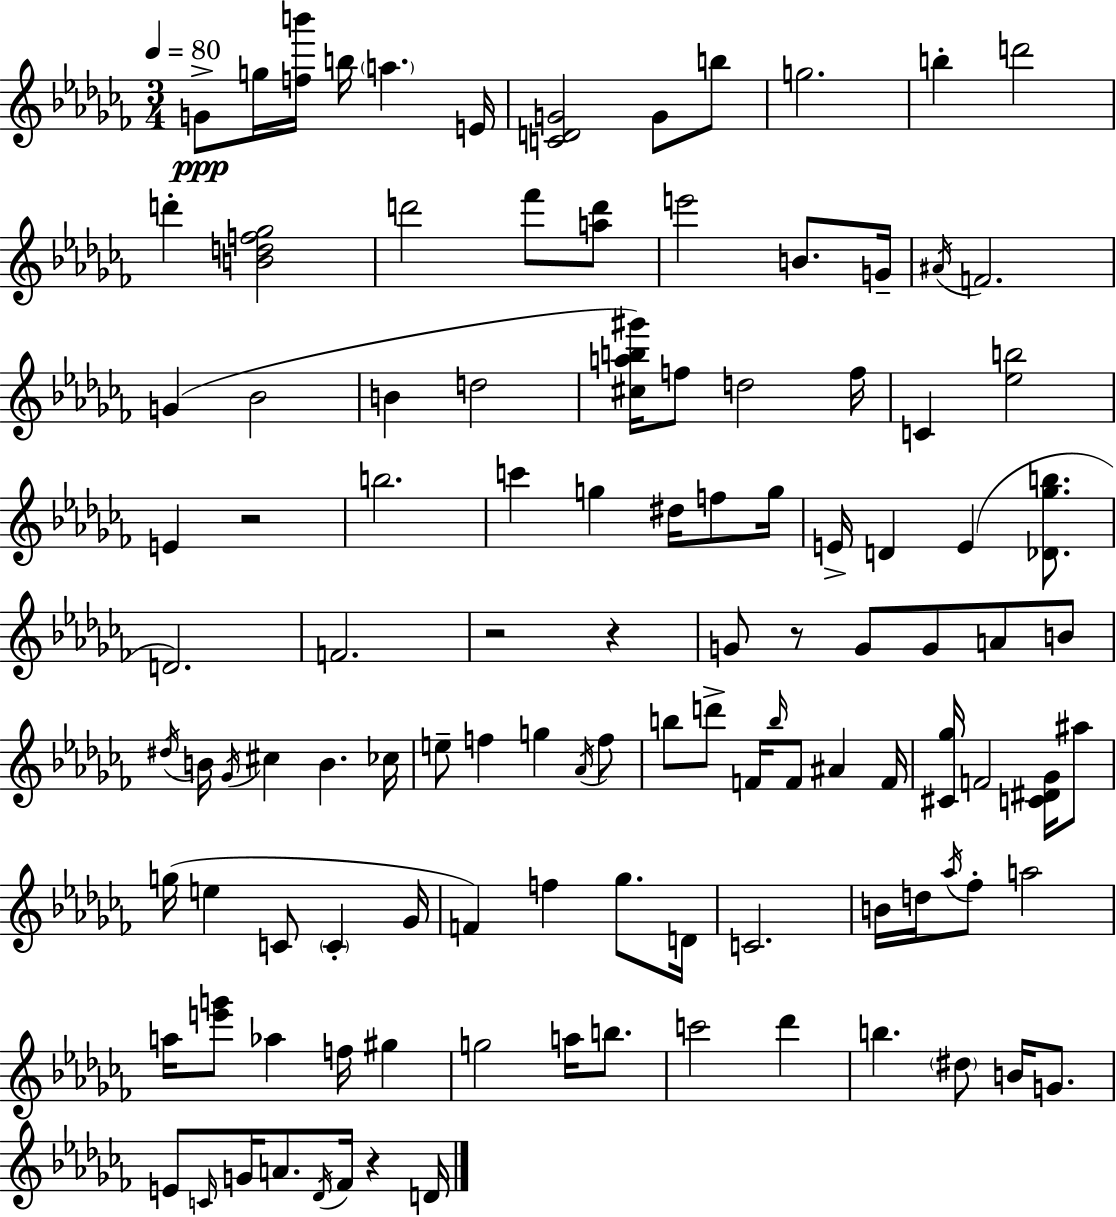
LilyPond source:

{
  \clef treble
  \numericTimeSignature
  \time 3/4
  \key aes \minor
  \tempo 4 = 80
  g'8->\ppp g''16 <f'' b'''>16 b''16 \parenthesize a''4. e'16 | <c' d' g'>2 g'8 b''8 | g''2. | b''4-. d'''2 | \break d'''4-. <b' d'' f'' ges''>2 | d'''2 fes'''8 <a'' d'''>8 | e'''2 b'8. g'16-- | \acciaccatura { ais'16 } f'2. | \break g'4( bes'2 | b'4 d''2 | <cis'' a'' b'' gis'''>16) f''8 d''2 f''16 | c'4 <ees'' b''>2 | \break e'4 r2 | b''2. | c'''4 g''4 dis''16 f''8 g''16 | e'16-> d'4 e'4( <des' ges'' b''>8. | \break d'2.) | f'2. | r2 r4 | g'8 r8 g'8 g'8 a'8 b'8 | \break \acciaccatura { dis''16 } b'16 \acciaccatura { ges'16 } cis''4 b'4. ces''16 | e''8-- f''4 g''4 \acciaccatura { aes'16 } f''8 | b''8 d'''8-> f'16 \grace { b''16 } f'8 ais'4 f'16 | <cis' ges''>16 f'2 <c' dis' ges'>16 ais''8 | \break g''16( e''4 c'8 \parenthesize c'4-. ges'16 | f'4) f''4 ges''8. d'16 | c'2. | b'16 d''16 \acciaccatura { aes''16 } fes''8-. a''2 | \break a''16 <e''' g'''>8 aes''4 f''16 gis''4 | g''2 a''16 b''8. | c'''2 des'''4 | b''4. \parenthesize dis''8 b'16 g'8. | \break e'8 \grace { c'16 } g'16 a'8. \acciaccatura { des'16 } fes'16 r4 d'16 | \bar "|."
}